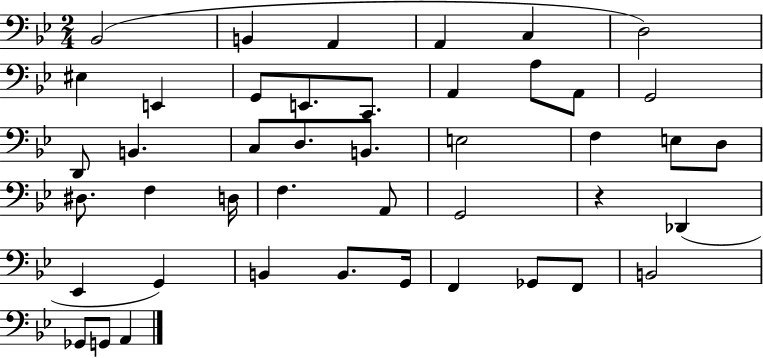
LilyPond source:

{
  \clef bass
  \numericTimeSignature
  \time 2/4
  \key bes \major
  bes,2( | b,4 a,4 | a,4 c4 | d2) | \break eis4 e,4 | g,8 e,8. c,8. | a,4 a8 a,8 | g,2 | \break d,8 b,4. | c8 d8. b,8. | e2 | f4 e8 d8 | \break dis8. f4 d16 | f4. a,8 | g,2 | r4 des,4( | \break ees,4 g,4) | b,4 b,8. g,16 | f,4 ges,8 f,8 | b,2 | \break ges,8 g,8 a,4 | \bar "|."
}